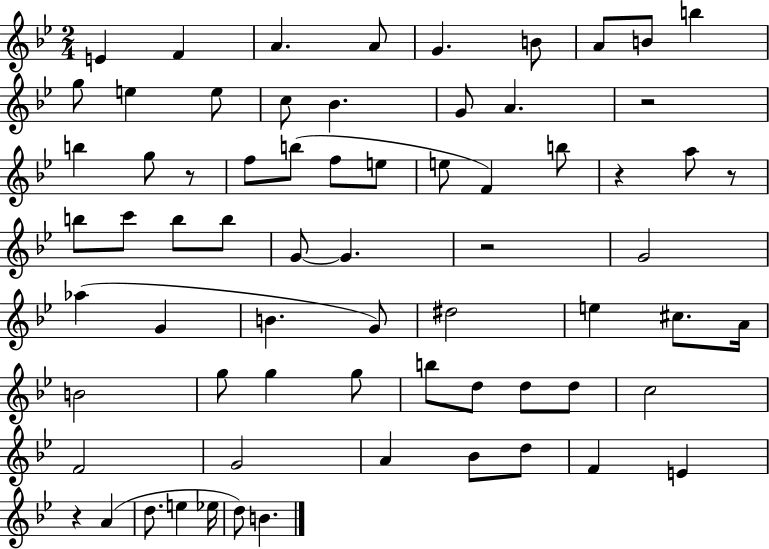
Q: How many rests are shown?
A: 6